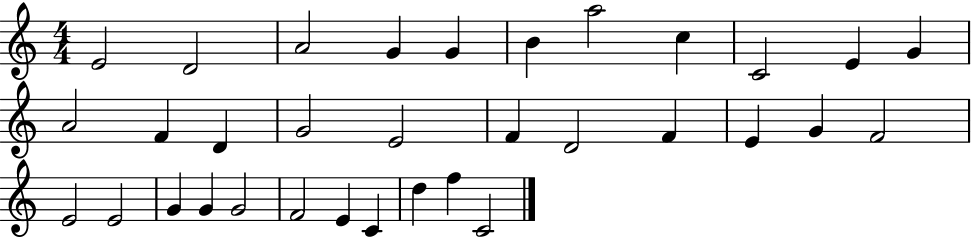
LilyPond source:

{
  \clef treble
  \numericTimeSignature
  \time 4/4
  \key c \major
  e'2 d'2 | a'2 g'4 g'4 | b'4 a''2 c''4 | c'2 e'4 g'4 | \break a'2 f'4 d'4 | g'2 e'2 | f'4 d'2 f'4 | e'4 g'4 f'2 | \break e'2 e'2 | g'4 g'4 g'2 | f'2 e'4 c'4 | d''4 f''4 c'2 | \break \bar "|."
}